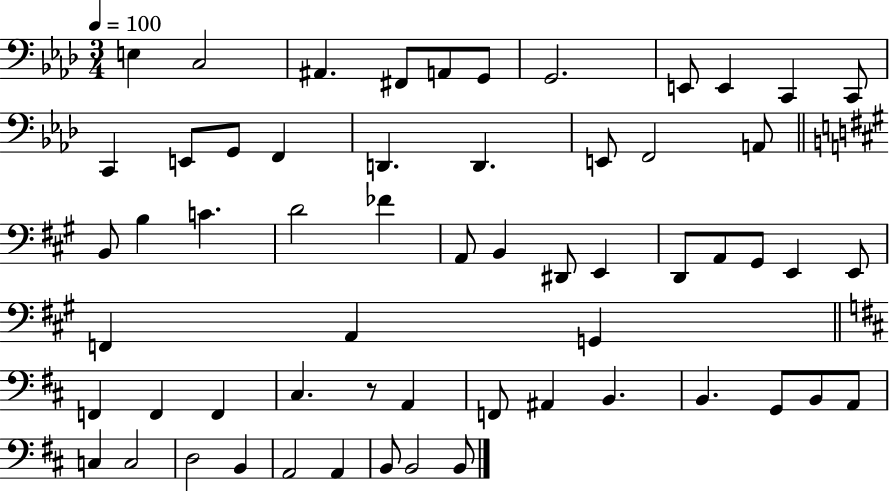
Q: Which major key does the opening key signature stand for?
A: Ab major